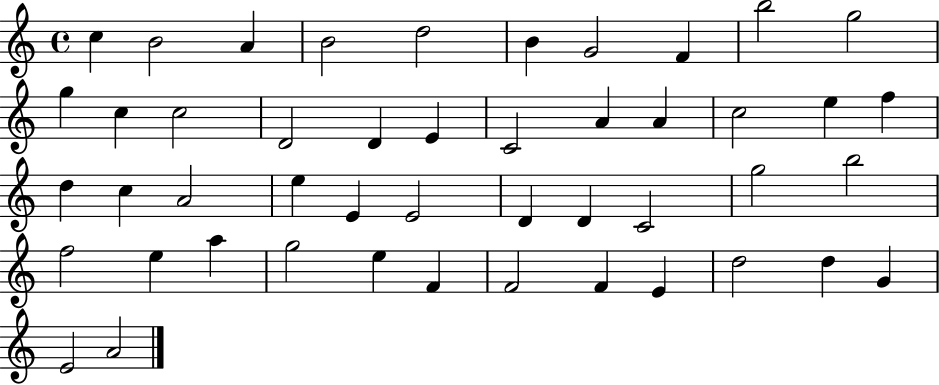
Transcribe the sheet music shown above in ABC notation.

X:1
T:
M:C
L:1/8
K:C
c2 B4 A2 | B4 d4 | B2 G4 F2 | b4 g4 |
g2 c2 c4 | D4 D2 E2 | C4 A2 A2 | c4 e2 f2 |
d2 c2 A4 | e2 E2 E4 | D2 D2 C4 | g4 b4 |
f4 e2 a2 | g4 e2 F2 | F4 F2 E2 | d4 d2 G2 |
E4 A4 |]